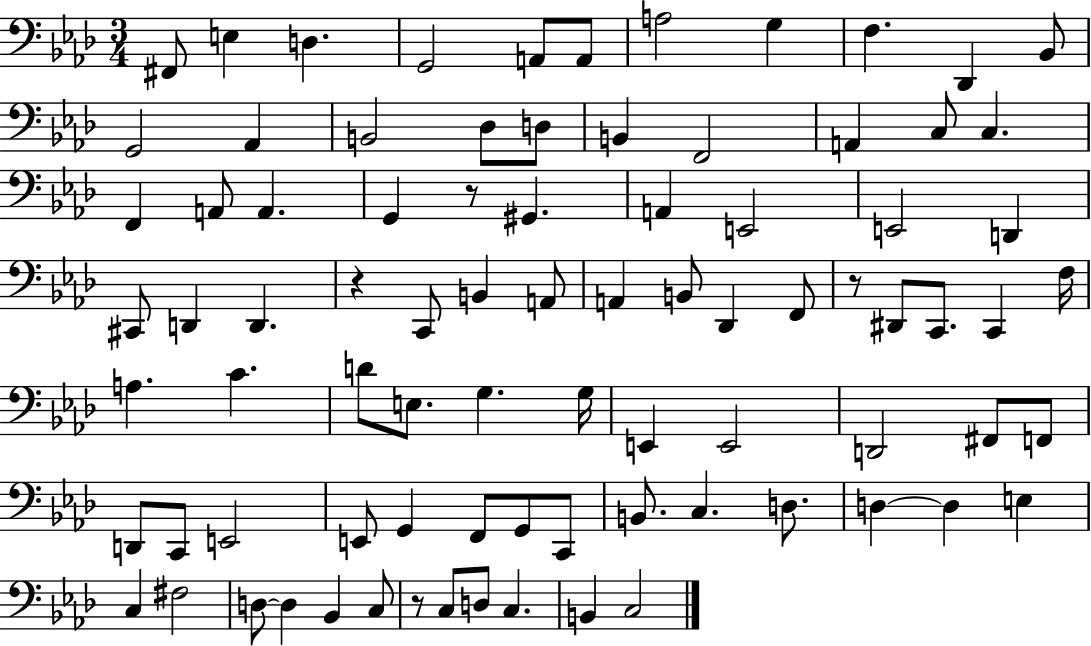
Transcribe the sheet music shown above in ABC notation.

X:1
T:
M:3/4
L:1/8
K:Ab clef=bass
^F,, =E,2 =D,3 | G,,4 =A,, =A,, | =A,4 G,2 | F,3 D,,2 B,, |
G,,4 A,,2 | =B,,4 D, =D, | =B,,2 F,,4 | =A,,2 C, C,3 |
F,,2 =A,, =A,,3 | G,,2 z ^G,,3 | =A,,2 =E,,4 | =E,,4 =D,,2 |
^C,, =D,,2 =D,,3 | z2 C,, =B,,2 =A,, | =A,,2 =B,, D,,2 F,, | z ^D,, C,,3/2 C,,2 F,/2 |
=A,3 C3 | =D =E,3/2 G,3 G,/2 | =E,,2 =E,,4 | =D,,4 ^F,, =F,, |
=D,, C,, =E,,4 | =E,, G,,2 F,, G,, C,, | =B,,3/2 C,3 =D,3/2 | =D,2- =D,2 =E,2 |
C,2 ^F,4 | =D,- =D,2 B,,2 C, | z C, =D, C,3 | =B,,2 C,4 |]